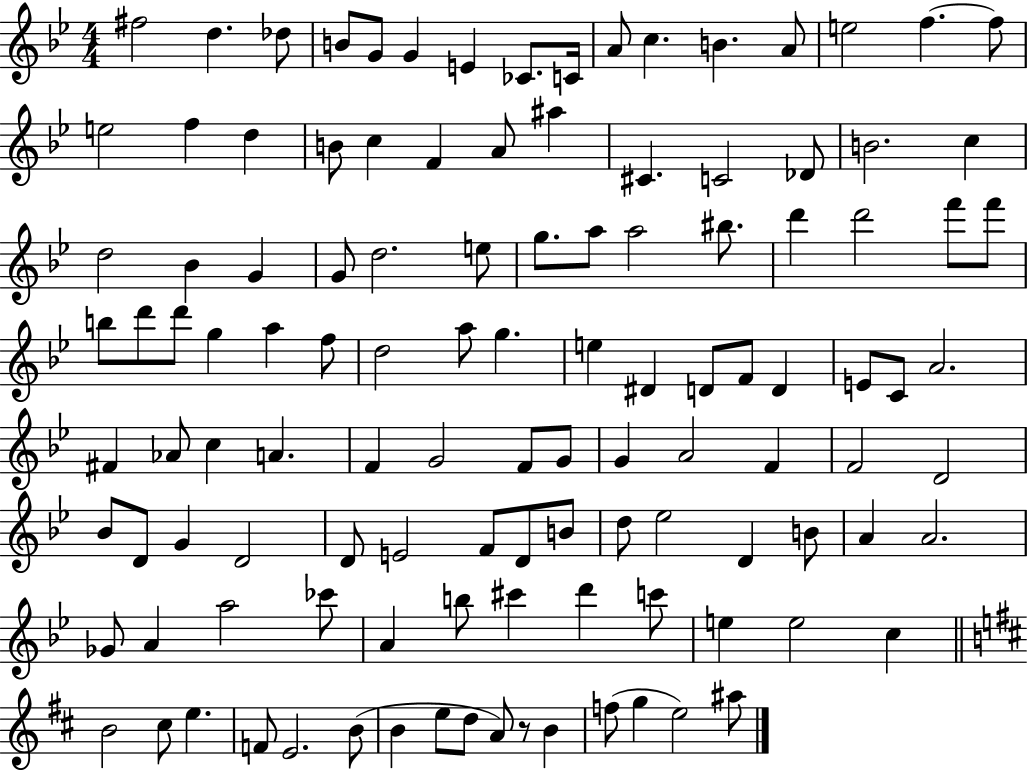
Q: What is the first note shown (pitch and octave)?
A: F#5